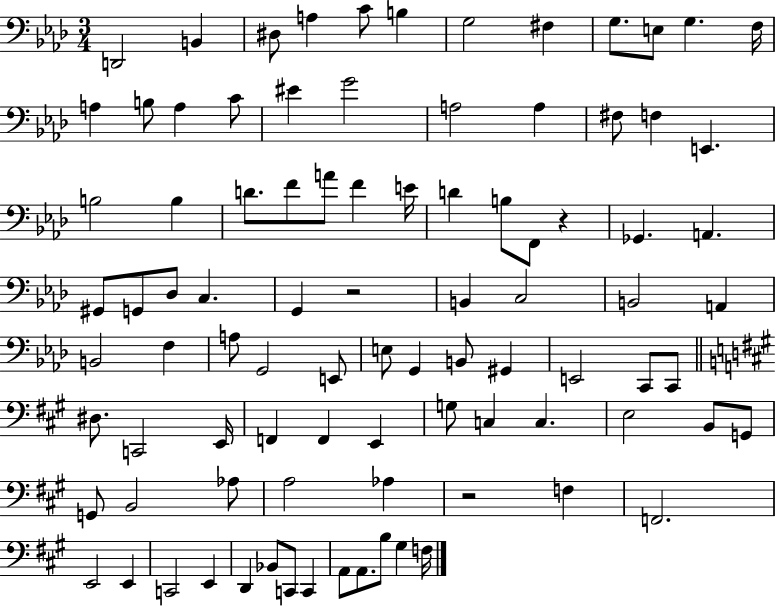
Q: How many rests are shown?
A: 3